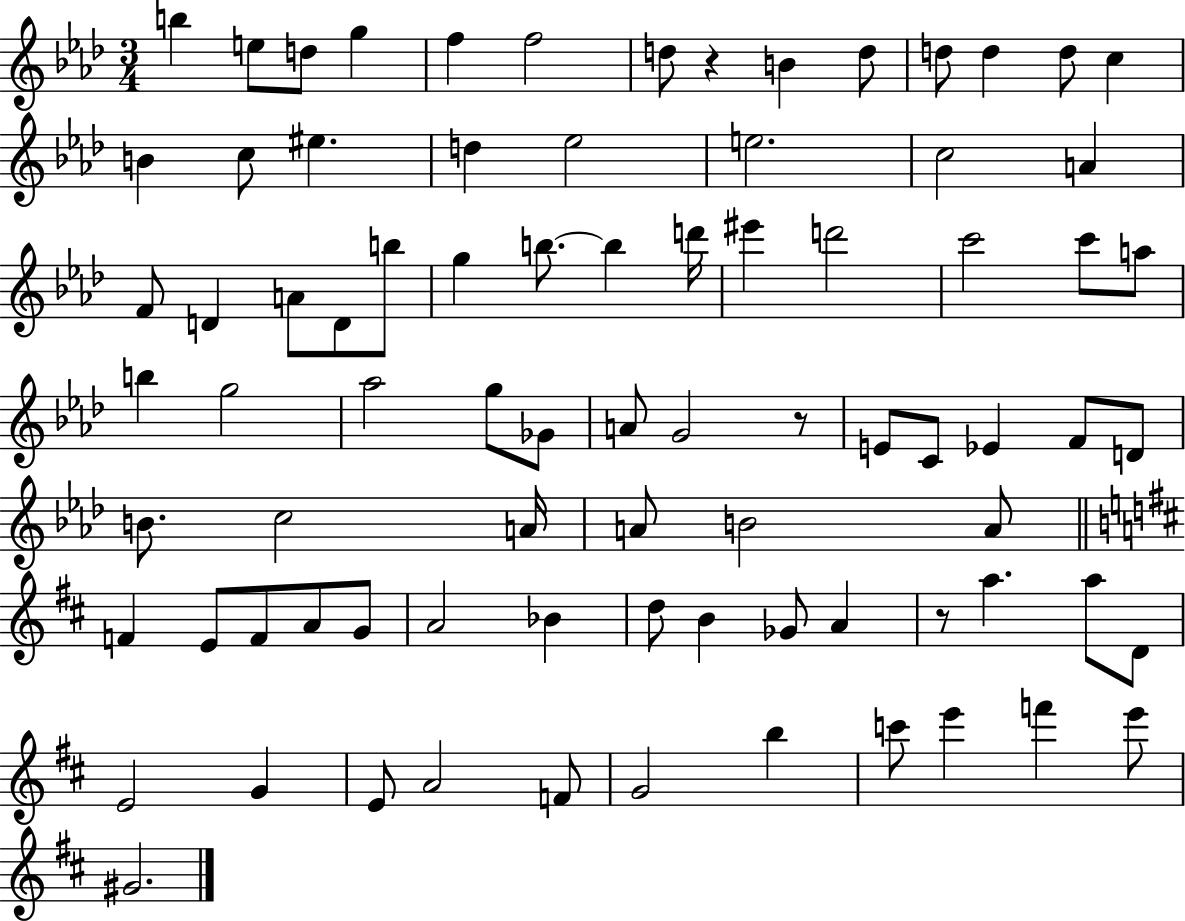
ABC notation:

X:1
T:
M:3/4
L:1/8
K:Ab
=b2 =e =d g2 | f2 f4 | =d z2 =B2 =d | =d =d2 =d c2 |
=B2 c ^e3 | =d2 e4 | =e6 | c4 =A2 |
F =D2 =A =D =b | g2 =b3/2- =b2 =d'/2 | ^e'2 =d'4 | c'4 c' =a |
=b2 g4 | a4 g _G | =A G4 z | =E C _E2 F =D |
=B3/2 c4 =A/2 | =A =B4 =A ||
K:D
=F2 E =F A G | A4 _B2 | d B2 _G A2 | z a3 a D |
E4 G2 | E A4 =F | G4 b2 | =c' e'2 =f'2 e' |
^G6 |]